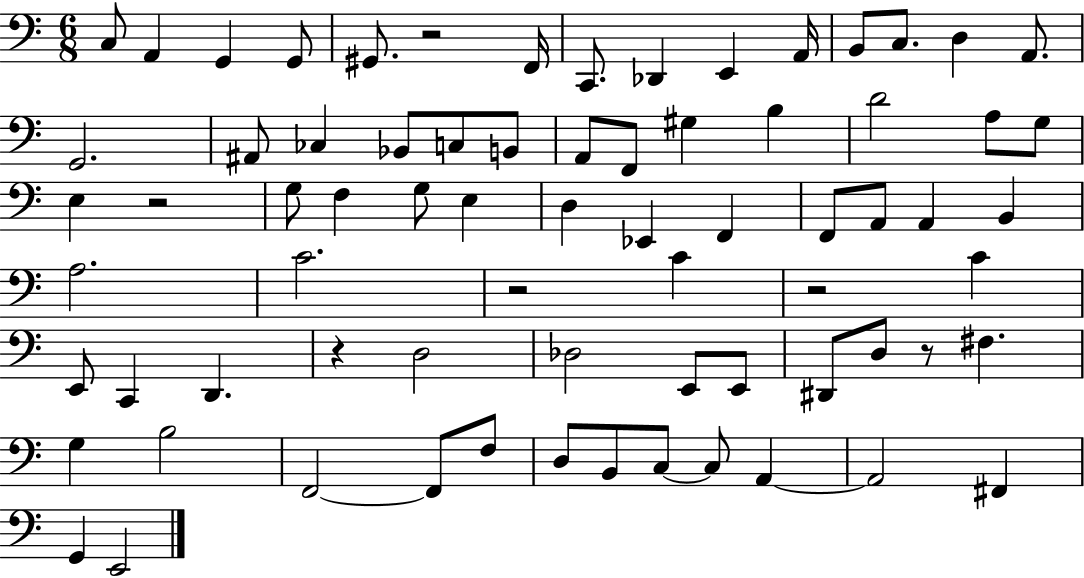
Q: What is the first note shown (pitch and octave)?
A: C3